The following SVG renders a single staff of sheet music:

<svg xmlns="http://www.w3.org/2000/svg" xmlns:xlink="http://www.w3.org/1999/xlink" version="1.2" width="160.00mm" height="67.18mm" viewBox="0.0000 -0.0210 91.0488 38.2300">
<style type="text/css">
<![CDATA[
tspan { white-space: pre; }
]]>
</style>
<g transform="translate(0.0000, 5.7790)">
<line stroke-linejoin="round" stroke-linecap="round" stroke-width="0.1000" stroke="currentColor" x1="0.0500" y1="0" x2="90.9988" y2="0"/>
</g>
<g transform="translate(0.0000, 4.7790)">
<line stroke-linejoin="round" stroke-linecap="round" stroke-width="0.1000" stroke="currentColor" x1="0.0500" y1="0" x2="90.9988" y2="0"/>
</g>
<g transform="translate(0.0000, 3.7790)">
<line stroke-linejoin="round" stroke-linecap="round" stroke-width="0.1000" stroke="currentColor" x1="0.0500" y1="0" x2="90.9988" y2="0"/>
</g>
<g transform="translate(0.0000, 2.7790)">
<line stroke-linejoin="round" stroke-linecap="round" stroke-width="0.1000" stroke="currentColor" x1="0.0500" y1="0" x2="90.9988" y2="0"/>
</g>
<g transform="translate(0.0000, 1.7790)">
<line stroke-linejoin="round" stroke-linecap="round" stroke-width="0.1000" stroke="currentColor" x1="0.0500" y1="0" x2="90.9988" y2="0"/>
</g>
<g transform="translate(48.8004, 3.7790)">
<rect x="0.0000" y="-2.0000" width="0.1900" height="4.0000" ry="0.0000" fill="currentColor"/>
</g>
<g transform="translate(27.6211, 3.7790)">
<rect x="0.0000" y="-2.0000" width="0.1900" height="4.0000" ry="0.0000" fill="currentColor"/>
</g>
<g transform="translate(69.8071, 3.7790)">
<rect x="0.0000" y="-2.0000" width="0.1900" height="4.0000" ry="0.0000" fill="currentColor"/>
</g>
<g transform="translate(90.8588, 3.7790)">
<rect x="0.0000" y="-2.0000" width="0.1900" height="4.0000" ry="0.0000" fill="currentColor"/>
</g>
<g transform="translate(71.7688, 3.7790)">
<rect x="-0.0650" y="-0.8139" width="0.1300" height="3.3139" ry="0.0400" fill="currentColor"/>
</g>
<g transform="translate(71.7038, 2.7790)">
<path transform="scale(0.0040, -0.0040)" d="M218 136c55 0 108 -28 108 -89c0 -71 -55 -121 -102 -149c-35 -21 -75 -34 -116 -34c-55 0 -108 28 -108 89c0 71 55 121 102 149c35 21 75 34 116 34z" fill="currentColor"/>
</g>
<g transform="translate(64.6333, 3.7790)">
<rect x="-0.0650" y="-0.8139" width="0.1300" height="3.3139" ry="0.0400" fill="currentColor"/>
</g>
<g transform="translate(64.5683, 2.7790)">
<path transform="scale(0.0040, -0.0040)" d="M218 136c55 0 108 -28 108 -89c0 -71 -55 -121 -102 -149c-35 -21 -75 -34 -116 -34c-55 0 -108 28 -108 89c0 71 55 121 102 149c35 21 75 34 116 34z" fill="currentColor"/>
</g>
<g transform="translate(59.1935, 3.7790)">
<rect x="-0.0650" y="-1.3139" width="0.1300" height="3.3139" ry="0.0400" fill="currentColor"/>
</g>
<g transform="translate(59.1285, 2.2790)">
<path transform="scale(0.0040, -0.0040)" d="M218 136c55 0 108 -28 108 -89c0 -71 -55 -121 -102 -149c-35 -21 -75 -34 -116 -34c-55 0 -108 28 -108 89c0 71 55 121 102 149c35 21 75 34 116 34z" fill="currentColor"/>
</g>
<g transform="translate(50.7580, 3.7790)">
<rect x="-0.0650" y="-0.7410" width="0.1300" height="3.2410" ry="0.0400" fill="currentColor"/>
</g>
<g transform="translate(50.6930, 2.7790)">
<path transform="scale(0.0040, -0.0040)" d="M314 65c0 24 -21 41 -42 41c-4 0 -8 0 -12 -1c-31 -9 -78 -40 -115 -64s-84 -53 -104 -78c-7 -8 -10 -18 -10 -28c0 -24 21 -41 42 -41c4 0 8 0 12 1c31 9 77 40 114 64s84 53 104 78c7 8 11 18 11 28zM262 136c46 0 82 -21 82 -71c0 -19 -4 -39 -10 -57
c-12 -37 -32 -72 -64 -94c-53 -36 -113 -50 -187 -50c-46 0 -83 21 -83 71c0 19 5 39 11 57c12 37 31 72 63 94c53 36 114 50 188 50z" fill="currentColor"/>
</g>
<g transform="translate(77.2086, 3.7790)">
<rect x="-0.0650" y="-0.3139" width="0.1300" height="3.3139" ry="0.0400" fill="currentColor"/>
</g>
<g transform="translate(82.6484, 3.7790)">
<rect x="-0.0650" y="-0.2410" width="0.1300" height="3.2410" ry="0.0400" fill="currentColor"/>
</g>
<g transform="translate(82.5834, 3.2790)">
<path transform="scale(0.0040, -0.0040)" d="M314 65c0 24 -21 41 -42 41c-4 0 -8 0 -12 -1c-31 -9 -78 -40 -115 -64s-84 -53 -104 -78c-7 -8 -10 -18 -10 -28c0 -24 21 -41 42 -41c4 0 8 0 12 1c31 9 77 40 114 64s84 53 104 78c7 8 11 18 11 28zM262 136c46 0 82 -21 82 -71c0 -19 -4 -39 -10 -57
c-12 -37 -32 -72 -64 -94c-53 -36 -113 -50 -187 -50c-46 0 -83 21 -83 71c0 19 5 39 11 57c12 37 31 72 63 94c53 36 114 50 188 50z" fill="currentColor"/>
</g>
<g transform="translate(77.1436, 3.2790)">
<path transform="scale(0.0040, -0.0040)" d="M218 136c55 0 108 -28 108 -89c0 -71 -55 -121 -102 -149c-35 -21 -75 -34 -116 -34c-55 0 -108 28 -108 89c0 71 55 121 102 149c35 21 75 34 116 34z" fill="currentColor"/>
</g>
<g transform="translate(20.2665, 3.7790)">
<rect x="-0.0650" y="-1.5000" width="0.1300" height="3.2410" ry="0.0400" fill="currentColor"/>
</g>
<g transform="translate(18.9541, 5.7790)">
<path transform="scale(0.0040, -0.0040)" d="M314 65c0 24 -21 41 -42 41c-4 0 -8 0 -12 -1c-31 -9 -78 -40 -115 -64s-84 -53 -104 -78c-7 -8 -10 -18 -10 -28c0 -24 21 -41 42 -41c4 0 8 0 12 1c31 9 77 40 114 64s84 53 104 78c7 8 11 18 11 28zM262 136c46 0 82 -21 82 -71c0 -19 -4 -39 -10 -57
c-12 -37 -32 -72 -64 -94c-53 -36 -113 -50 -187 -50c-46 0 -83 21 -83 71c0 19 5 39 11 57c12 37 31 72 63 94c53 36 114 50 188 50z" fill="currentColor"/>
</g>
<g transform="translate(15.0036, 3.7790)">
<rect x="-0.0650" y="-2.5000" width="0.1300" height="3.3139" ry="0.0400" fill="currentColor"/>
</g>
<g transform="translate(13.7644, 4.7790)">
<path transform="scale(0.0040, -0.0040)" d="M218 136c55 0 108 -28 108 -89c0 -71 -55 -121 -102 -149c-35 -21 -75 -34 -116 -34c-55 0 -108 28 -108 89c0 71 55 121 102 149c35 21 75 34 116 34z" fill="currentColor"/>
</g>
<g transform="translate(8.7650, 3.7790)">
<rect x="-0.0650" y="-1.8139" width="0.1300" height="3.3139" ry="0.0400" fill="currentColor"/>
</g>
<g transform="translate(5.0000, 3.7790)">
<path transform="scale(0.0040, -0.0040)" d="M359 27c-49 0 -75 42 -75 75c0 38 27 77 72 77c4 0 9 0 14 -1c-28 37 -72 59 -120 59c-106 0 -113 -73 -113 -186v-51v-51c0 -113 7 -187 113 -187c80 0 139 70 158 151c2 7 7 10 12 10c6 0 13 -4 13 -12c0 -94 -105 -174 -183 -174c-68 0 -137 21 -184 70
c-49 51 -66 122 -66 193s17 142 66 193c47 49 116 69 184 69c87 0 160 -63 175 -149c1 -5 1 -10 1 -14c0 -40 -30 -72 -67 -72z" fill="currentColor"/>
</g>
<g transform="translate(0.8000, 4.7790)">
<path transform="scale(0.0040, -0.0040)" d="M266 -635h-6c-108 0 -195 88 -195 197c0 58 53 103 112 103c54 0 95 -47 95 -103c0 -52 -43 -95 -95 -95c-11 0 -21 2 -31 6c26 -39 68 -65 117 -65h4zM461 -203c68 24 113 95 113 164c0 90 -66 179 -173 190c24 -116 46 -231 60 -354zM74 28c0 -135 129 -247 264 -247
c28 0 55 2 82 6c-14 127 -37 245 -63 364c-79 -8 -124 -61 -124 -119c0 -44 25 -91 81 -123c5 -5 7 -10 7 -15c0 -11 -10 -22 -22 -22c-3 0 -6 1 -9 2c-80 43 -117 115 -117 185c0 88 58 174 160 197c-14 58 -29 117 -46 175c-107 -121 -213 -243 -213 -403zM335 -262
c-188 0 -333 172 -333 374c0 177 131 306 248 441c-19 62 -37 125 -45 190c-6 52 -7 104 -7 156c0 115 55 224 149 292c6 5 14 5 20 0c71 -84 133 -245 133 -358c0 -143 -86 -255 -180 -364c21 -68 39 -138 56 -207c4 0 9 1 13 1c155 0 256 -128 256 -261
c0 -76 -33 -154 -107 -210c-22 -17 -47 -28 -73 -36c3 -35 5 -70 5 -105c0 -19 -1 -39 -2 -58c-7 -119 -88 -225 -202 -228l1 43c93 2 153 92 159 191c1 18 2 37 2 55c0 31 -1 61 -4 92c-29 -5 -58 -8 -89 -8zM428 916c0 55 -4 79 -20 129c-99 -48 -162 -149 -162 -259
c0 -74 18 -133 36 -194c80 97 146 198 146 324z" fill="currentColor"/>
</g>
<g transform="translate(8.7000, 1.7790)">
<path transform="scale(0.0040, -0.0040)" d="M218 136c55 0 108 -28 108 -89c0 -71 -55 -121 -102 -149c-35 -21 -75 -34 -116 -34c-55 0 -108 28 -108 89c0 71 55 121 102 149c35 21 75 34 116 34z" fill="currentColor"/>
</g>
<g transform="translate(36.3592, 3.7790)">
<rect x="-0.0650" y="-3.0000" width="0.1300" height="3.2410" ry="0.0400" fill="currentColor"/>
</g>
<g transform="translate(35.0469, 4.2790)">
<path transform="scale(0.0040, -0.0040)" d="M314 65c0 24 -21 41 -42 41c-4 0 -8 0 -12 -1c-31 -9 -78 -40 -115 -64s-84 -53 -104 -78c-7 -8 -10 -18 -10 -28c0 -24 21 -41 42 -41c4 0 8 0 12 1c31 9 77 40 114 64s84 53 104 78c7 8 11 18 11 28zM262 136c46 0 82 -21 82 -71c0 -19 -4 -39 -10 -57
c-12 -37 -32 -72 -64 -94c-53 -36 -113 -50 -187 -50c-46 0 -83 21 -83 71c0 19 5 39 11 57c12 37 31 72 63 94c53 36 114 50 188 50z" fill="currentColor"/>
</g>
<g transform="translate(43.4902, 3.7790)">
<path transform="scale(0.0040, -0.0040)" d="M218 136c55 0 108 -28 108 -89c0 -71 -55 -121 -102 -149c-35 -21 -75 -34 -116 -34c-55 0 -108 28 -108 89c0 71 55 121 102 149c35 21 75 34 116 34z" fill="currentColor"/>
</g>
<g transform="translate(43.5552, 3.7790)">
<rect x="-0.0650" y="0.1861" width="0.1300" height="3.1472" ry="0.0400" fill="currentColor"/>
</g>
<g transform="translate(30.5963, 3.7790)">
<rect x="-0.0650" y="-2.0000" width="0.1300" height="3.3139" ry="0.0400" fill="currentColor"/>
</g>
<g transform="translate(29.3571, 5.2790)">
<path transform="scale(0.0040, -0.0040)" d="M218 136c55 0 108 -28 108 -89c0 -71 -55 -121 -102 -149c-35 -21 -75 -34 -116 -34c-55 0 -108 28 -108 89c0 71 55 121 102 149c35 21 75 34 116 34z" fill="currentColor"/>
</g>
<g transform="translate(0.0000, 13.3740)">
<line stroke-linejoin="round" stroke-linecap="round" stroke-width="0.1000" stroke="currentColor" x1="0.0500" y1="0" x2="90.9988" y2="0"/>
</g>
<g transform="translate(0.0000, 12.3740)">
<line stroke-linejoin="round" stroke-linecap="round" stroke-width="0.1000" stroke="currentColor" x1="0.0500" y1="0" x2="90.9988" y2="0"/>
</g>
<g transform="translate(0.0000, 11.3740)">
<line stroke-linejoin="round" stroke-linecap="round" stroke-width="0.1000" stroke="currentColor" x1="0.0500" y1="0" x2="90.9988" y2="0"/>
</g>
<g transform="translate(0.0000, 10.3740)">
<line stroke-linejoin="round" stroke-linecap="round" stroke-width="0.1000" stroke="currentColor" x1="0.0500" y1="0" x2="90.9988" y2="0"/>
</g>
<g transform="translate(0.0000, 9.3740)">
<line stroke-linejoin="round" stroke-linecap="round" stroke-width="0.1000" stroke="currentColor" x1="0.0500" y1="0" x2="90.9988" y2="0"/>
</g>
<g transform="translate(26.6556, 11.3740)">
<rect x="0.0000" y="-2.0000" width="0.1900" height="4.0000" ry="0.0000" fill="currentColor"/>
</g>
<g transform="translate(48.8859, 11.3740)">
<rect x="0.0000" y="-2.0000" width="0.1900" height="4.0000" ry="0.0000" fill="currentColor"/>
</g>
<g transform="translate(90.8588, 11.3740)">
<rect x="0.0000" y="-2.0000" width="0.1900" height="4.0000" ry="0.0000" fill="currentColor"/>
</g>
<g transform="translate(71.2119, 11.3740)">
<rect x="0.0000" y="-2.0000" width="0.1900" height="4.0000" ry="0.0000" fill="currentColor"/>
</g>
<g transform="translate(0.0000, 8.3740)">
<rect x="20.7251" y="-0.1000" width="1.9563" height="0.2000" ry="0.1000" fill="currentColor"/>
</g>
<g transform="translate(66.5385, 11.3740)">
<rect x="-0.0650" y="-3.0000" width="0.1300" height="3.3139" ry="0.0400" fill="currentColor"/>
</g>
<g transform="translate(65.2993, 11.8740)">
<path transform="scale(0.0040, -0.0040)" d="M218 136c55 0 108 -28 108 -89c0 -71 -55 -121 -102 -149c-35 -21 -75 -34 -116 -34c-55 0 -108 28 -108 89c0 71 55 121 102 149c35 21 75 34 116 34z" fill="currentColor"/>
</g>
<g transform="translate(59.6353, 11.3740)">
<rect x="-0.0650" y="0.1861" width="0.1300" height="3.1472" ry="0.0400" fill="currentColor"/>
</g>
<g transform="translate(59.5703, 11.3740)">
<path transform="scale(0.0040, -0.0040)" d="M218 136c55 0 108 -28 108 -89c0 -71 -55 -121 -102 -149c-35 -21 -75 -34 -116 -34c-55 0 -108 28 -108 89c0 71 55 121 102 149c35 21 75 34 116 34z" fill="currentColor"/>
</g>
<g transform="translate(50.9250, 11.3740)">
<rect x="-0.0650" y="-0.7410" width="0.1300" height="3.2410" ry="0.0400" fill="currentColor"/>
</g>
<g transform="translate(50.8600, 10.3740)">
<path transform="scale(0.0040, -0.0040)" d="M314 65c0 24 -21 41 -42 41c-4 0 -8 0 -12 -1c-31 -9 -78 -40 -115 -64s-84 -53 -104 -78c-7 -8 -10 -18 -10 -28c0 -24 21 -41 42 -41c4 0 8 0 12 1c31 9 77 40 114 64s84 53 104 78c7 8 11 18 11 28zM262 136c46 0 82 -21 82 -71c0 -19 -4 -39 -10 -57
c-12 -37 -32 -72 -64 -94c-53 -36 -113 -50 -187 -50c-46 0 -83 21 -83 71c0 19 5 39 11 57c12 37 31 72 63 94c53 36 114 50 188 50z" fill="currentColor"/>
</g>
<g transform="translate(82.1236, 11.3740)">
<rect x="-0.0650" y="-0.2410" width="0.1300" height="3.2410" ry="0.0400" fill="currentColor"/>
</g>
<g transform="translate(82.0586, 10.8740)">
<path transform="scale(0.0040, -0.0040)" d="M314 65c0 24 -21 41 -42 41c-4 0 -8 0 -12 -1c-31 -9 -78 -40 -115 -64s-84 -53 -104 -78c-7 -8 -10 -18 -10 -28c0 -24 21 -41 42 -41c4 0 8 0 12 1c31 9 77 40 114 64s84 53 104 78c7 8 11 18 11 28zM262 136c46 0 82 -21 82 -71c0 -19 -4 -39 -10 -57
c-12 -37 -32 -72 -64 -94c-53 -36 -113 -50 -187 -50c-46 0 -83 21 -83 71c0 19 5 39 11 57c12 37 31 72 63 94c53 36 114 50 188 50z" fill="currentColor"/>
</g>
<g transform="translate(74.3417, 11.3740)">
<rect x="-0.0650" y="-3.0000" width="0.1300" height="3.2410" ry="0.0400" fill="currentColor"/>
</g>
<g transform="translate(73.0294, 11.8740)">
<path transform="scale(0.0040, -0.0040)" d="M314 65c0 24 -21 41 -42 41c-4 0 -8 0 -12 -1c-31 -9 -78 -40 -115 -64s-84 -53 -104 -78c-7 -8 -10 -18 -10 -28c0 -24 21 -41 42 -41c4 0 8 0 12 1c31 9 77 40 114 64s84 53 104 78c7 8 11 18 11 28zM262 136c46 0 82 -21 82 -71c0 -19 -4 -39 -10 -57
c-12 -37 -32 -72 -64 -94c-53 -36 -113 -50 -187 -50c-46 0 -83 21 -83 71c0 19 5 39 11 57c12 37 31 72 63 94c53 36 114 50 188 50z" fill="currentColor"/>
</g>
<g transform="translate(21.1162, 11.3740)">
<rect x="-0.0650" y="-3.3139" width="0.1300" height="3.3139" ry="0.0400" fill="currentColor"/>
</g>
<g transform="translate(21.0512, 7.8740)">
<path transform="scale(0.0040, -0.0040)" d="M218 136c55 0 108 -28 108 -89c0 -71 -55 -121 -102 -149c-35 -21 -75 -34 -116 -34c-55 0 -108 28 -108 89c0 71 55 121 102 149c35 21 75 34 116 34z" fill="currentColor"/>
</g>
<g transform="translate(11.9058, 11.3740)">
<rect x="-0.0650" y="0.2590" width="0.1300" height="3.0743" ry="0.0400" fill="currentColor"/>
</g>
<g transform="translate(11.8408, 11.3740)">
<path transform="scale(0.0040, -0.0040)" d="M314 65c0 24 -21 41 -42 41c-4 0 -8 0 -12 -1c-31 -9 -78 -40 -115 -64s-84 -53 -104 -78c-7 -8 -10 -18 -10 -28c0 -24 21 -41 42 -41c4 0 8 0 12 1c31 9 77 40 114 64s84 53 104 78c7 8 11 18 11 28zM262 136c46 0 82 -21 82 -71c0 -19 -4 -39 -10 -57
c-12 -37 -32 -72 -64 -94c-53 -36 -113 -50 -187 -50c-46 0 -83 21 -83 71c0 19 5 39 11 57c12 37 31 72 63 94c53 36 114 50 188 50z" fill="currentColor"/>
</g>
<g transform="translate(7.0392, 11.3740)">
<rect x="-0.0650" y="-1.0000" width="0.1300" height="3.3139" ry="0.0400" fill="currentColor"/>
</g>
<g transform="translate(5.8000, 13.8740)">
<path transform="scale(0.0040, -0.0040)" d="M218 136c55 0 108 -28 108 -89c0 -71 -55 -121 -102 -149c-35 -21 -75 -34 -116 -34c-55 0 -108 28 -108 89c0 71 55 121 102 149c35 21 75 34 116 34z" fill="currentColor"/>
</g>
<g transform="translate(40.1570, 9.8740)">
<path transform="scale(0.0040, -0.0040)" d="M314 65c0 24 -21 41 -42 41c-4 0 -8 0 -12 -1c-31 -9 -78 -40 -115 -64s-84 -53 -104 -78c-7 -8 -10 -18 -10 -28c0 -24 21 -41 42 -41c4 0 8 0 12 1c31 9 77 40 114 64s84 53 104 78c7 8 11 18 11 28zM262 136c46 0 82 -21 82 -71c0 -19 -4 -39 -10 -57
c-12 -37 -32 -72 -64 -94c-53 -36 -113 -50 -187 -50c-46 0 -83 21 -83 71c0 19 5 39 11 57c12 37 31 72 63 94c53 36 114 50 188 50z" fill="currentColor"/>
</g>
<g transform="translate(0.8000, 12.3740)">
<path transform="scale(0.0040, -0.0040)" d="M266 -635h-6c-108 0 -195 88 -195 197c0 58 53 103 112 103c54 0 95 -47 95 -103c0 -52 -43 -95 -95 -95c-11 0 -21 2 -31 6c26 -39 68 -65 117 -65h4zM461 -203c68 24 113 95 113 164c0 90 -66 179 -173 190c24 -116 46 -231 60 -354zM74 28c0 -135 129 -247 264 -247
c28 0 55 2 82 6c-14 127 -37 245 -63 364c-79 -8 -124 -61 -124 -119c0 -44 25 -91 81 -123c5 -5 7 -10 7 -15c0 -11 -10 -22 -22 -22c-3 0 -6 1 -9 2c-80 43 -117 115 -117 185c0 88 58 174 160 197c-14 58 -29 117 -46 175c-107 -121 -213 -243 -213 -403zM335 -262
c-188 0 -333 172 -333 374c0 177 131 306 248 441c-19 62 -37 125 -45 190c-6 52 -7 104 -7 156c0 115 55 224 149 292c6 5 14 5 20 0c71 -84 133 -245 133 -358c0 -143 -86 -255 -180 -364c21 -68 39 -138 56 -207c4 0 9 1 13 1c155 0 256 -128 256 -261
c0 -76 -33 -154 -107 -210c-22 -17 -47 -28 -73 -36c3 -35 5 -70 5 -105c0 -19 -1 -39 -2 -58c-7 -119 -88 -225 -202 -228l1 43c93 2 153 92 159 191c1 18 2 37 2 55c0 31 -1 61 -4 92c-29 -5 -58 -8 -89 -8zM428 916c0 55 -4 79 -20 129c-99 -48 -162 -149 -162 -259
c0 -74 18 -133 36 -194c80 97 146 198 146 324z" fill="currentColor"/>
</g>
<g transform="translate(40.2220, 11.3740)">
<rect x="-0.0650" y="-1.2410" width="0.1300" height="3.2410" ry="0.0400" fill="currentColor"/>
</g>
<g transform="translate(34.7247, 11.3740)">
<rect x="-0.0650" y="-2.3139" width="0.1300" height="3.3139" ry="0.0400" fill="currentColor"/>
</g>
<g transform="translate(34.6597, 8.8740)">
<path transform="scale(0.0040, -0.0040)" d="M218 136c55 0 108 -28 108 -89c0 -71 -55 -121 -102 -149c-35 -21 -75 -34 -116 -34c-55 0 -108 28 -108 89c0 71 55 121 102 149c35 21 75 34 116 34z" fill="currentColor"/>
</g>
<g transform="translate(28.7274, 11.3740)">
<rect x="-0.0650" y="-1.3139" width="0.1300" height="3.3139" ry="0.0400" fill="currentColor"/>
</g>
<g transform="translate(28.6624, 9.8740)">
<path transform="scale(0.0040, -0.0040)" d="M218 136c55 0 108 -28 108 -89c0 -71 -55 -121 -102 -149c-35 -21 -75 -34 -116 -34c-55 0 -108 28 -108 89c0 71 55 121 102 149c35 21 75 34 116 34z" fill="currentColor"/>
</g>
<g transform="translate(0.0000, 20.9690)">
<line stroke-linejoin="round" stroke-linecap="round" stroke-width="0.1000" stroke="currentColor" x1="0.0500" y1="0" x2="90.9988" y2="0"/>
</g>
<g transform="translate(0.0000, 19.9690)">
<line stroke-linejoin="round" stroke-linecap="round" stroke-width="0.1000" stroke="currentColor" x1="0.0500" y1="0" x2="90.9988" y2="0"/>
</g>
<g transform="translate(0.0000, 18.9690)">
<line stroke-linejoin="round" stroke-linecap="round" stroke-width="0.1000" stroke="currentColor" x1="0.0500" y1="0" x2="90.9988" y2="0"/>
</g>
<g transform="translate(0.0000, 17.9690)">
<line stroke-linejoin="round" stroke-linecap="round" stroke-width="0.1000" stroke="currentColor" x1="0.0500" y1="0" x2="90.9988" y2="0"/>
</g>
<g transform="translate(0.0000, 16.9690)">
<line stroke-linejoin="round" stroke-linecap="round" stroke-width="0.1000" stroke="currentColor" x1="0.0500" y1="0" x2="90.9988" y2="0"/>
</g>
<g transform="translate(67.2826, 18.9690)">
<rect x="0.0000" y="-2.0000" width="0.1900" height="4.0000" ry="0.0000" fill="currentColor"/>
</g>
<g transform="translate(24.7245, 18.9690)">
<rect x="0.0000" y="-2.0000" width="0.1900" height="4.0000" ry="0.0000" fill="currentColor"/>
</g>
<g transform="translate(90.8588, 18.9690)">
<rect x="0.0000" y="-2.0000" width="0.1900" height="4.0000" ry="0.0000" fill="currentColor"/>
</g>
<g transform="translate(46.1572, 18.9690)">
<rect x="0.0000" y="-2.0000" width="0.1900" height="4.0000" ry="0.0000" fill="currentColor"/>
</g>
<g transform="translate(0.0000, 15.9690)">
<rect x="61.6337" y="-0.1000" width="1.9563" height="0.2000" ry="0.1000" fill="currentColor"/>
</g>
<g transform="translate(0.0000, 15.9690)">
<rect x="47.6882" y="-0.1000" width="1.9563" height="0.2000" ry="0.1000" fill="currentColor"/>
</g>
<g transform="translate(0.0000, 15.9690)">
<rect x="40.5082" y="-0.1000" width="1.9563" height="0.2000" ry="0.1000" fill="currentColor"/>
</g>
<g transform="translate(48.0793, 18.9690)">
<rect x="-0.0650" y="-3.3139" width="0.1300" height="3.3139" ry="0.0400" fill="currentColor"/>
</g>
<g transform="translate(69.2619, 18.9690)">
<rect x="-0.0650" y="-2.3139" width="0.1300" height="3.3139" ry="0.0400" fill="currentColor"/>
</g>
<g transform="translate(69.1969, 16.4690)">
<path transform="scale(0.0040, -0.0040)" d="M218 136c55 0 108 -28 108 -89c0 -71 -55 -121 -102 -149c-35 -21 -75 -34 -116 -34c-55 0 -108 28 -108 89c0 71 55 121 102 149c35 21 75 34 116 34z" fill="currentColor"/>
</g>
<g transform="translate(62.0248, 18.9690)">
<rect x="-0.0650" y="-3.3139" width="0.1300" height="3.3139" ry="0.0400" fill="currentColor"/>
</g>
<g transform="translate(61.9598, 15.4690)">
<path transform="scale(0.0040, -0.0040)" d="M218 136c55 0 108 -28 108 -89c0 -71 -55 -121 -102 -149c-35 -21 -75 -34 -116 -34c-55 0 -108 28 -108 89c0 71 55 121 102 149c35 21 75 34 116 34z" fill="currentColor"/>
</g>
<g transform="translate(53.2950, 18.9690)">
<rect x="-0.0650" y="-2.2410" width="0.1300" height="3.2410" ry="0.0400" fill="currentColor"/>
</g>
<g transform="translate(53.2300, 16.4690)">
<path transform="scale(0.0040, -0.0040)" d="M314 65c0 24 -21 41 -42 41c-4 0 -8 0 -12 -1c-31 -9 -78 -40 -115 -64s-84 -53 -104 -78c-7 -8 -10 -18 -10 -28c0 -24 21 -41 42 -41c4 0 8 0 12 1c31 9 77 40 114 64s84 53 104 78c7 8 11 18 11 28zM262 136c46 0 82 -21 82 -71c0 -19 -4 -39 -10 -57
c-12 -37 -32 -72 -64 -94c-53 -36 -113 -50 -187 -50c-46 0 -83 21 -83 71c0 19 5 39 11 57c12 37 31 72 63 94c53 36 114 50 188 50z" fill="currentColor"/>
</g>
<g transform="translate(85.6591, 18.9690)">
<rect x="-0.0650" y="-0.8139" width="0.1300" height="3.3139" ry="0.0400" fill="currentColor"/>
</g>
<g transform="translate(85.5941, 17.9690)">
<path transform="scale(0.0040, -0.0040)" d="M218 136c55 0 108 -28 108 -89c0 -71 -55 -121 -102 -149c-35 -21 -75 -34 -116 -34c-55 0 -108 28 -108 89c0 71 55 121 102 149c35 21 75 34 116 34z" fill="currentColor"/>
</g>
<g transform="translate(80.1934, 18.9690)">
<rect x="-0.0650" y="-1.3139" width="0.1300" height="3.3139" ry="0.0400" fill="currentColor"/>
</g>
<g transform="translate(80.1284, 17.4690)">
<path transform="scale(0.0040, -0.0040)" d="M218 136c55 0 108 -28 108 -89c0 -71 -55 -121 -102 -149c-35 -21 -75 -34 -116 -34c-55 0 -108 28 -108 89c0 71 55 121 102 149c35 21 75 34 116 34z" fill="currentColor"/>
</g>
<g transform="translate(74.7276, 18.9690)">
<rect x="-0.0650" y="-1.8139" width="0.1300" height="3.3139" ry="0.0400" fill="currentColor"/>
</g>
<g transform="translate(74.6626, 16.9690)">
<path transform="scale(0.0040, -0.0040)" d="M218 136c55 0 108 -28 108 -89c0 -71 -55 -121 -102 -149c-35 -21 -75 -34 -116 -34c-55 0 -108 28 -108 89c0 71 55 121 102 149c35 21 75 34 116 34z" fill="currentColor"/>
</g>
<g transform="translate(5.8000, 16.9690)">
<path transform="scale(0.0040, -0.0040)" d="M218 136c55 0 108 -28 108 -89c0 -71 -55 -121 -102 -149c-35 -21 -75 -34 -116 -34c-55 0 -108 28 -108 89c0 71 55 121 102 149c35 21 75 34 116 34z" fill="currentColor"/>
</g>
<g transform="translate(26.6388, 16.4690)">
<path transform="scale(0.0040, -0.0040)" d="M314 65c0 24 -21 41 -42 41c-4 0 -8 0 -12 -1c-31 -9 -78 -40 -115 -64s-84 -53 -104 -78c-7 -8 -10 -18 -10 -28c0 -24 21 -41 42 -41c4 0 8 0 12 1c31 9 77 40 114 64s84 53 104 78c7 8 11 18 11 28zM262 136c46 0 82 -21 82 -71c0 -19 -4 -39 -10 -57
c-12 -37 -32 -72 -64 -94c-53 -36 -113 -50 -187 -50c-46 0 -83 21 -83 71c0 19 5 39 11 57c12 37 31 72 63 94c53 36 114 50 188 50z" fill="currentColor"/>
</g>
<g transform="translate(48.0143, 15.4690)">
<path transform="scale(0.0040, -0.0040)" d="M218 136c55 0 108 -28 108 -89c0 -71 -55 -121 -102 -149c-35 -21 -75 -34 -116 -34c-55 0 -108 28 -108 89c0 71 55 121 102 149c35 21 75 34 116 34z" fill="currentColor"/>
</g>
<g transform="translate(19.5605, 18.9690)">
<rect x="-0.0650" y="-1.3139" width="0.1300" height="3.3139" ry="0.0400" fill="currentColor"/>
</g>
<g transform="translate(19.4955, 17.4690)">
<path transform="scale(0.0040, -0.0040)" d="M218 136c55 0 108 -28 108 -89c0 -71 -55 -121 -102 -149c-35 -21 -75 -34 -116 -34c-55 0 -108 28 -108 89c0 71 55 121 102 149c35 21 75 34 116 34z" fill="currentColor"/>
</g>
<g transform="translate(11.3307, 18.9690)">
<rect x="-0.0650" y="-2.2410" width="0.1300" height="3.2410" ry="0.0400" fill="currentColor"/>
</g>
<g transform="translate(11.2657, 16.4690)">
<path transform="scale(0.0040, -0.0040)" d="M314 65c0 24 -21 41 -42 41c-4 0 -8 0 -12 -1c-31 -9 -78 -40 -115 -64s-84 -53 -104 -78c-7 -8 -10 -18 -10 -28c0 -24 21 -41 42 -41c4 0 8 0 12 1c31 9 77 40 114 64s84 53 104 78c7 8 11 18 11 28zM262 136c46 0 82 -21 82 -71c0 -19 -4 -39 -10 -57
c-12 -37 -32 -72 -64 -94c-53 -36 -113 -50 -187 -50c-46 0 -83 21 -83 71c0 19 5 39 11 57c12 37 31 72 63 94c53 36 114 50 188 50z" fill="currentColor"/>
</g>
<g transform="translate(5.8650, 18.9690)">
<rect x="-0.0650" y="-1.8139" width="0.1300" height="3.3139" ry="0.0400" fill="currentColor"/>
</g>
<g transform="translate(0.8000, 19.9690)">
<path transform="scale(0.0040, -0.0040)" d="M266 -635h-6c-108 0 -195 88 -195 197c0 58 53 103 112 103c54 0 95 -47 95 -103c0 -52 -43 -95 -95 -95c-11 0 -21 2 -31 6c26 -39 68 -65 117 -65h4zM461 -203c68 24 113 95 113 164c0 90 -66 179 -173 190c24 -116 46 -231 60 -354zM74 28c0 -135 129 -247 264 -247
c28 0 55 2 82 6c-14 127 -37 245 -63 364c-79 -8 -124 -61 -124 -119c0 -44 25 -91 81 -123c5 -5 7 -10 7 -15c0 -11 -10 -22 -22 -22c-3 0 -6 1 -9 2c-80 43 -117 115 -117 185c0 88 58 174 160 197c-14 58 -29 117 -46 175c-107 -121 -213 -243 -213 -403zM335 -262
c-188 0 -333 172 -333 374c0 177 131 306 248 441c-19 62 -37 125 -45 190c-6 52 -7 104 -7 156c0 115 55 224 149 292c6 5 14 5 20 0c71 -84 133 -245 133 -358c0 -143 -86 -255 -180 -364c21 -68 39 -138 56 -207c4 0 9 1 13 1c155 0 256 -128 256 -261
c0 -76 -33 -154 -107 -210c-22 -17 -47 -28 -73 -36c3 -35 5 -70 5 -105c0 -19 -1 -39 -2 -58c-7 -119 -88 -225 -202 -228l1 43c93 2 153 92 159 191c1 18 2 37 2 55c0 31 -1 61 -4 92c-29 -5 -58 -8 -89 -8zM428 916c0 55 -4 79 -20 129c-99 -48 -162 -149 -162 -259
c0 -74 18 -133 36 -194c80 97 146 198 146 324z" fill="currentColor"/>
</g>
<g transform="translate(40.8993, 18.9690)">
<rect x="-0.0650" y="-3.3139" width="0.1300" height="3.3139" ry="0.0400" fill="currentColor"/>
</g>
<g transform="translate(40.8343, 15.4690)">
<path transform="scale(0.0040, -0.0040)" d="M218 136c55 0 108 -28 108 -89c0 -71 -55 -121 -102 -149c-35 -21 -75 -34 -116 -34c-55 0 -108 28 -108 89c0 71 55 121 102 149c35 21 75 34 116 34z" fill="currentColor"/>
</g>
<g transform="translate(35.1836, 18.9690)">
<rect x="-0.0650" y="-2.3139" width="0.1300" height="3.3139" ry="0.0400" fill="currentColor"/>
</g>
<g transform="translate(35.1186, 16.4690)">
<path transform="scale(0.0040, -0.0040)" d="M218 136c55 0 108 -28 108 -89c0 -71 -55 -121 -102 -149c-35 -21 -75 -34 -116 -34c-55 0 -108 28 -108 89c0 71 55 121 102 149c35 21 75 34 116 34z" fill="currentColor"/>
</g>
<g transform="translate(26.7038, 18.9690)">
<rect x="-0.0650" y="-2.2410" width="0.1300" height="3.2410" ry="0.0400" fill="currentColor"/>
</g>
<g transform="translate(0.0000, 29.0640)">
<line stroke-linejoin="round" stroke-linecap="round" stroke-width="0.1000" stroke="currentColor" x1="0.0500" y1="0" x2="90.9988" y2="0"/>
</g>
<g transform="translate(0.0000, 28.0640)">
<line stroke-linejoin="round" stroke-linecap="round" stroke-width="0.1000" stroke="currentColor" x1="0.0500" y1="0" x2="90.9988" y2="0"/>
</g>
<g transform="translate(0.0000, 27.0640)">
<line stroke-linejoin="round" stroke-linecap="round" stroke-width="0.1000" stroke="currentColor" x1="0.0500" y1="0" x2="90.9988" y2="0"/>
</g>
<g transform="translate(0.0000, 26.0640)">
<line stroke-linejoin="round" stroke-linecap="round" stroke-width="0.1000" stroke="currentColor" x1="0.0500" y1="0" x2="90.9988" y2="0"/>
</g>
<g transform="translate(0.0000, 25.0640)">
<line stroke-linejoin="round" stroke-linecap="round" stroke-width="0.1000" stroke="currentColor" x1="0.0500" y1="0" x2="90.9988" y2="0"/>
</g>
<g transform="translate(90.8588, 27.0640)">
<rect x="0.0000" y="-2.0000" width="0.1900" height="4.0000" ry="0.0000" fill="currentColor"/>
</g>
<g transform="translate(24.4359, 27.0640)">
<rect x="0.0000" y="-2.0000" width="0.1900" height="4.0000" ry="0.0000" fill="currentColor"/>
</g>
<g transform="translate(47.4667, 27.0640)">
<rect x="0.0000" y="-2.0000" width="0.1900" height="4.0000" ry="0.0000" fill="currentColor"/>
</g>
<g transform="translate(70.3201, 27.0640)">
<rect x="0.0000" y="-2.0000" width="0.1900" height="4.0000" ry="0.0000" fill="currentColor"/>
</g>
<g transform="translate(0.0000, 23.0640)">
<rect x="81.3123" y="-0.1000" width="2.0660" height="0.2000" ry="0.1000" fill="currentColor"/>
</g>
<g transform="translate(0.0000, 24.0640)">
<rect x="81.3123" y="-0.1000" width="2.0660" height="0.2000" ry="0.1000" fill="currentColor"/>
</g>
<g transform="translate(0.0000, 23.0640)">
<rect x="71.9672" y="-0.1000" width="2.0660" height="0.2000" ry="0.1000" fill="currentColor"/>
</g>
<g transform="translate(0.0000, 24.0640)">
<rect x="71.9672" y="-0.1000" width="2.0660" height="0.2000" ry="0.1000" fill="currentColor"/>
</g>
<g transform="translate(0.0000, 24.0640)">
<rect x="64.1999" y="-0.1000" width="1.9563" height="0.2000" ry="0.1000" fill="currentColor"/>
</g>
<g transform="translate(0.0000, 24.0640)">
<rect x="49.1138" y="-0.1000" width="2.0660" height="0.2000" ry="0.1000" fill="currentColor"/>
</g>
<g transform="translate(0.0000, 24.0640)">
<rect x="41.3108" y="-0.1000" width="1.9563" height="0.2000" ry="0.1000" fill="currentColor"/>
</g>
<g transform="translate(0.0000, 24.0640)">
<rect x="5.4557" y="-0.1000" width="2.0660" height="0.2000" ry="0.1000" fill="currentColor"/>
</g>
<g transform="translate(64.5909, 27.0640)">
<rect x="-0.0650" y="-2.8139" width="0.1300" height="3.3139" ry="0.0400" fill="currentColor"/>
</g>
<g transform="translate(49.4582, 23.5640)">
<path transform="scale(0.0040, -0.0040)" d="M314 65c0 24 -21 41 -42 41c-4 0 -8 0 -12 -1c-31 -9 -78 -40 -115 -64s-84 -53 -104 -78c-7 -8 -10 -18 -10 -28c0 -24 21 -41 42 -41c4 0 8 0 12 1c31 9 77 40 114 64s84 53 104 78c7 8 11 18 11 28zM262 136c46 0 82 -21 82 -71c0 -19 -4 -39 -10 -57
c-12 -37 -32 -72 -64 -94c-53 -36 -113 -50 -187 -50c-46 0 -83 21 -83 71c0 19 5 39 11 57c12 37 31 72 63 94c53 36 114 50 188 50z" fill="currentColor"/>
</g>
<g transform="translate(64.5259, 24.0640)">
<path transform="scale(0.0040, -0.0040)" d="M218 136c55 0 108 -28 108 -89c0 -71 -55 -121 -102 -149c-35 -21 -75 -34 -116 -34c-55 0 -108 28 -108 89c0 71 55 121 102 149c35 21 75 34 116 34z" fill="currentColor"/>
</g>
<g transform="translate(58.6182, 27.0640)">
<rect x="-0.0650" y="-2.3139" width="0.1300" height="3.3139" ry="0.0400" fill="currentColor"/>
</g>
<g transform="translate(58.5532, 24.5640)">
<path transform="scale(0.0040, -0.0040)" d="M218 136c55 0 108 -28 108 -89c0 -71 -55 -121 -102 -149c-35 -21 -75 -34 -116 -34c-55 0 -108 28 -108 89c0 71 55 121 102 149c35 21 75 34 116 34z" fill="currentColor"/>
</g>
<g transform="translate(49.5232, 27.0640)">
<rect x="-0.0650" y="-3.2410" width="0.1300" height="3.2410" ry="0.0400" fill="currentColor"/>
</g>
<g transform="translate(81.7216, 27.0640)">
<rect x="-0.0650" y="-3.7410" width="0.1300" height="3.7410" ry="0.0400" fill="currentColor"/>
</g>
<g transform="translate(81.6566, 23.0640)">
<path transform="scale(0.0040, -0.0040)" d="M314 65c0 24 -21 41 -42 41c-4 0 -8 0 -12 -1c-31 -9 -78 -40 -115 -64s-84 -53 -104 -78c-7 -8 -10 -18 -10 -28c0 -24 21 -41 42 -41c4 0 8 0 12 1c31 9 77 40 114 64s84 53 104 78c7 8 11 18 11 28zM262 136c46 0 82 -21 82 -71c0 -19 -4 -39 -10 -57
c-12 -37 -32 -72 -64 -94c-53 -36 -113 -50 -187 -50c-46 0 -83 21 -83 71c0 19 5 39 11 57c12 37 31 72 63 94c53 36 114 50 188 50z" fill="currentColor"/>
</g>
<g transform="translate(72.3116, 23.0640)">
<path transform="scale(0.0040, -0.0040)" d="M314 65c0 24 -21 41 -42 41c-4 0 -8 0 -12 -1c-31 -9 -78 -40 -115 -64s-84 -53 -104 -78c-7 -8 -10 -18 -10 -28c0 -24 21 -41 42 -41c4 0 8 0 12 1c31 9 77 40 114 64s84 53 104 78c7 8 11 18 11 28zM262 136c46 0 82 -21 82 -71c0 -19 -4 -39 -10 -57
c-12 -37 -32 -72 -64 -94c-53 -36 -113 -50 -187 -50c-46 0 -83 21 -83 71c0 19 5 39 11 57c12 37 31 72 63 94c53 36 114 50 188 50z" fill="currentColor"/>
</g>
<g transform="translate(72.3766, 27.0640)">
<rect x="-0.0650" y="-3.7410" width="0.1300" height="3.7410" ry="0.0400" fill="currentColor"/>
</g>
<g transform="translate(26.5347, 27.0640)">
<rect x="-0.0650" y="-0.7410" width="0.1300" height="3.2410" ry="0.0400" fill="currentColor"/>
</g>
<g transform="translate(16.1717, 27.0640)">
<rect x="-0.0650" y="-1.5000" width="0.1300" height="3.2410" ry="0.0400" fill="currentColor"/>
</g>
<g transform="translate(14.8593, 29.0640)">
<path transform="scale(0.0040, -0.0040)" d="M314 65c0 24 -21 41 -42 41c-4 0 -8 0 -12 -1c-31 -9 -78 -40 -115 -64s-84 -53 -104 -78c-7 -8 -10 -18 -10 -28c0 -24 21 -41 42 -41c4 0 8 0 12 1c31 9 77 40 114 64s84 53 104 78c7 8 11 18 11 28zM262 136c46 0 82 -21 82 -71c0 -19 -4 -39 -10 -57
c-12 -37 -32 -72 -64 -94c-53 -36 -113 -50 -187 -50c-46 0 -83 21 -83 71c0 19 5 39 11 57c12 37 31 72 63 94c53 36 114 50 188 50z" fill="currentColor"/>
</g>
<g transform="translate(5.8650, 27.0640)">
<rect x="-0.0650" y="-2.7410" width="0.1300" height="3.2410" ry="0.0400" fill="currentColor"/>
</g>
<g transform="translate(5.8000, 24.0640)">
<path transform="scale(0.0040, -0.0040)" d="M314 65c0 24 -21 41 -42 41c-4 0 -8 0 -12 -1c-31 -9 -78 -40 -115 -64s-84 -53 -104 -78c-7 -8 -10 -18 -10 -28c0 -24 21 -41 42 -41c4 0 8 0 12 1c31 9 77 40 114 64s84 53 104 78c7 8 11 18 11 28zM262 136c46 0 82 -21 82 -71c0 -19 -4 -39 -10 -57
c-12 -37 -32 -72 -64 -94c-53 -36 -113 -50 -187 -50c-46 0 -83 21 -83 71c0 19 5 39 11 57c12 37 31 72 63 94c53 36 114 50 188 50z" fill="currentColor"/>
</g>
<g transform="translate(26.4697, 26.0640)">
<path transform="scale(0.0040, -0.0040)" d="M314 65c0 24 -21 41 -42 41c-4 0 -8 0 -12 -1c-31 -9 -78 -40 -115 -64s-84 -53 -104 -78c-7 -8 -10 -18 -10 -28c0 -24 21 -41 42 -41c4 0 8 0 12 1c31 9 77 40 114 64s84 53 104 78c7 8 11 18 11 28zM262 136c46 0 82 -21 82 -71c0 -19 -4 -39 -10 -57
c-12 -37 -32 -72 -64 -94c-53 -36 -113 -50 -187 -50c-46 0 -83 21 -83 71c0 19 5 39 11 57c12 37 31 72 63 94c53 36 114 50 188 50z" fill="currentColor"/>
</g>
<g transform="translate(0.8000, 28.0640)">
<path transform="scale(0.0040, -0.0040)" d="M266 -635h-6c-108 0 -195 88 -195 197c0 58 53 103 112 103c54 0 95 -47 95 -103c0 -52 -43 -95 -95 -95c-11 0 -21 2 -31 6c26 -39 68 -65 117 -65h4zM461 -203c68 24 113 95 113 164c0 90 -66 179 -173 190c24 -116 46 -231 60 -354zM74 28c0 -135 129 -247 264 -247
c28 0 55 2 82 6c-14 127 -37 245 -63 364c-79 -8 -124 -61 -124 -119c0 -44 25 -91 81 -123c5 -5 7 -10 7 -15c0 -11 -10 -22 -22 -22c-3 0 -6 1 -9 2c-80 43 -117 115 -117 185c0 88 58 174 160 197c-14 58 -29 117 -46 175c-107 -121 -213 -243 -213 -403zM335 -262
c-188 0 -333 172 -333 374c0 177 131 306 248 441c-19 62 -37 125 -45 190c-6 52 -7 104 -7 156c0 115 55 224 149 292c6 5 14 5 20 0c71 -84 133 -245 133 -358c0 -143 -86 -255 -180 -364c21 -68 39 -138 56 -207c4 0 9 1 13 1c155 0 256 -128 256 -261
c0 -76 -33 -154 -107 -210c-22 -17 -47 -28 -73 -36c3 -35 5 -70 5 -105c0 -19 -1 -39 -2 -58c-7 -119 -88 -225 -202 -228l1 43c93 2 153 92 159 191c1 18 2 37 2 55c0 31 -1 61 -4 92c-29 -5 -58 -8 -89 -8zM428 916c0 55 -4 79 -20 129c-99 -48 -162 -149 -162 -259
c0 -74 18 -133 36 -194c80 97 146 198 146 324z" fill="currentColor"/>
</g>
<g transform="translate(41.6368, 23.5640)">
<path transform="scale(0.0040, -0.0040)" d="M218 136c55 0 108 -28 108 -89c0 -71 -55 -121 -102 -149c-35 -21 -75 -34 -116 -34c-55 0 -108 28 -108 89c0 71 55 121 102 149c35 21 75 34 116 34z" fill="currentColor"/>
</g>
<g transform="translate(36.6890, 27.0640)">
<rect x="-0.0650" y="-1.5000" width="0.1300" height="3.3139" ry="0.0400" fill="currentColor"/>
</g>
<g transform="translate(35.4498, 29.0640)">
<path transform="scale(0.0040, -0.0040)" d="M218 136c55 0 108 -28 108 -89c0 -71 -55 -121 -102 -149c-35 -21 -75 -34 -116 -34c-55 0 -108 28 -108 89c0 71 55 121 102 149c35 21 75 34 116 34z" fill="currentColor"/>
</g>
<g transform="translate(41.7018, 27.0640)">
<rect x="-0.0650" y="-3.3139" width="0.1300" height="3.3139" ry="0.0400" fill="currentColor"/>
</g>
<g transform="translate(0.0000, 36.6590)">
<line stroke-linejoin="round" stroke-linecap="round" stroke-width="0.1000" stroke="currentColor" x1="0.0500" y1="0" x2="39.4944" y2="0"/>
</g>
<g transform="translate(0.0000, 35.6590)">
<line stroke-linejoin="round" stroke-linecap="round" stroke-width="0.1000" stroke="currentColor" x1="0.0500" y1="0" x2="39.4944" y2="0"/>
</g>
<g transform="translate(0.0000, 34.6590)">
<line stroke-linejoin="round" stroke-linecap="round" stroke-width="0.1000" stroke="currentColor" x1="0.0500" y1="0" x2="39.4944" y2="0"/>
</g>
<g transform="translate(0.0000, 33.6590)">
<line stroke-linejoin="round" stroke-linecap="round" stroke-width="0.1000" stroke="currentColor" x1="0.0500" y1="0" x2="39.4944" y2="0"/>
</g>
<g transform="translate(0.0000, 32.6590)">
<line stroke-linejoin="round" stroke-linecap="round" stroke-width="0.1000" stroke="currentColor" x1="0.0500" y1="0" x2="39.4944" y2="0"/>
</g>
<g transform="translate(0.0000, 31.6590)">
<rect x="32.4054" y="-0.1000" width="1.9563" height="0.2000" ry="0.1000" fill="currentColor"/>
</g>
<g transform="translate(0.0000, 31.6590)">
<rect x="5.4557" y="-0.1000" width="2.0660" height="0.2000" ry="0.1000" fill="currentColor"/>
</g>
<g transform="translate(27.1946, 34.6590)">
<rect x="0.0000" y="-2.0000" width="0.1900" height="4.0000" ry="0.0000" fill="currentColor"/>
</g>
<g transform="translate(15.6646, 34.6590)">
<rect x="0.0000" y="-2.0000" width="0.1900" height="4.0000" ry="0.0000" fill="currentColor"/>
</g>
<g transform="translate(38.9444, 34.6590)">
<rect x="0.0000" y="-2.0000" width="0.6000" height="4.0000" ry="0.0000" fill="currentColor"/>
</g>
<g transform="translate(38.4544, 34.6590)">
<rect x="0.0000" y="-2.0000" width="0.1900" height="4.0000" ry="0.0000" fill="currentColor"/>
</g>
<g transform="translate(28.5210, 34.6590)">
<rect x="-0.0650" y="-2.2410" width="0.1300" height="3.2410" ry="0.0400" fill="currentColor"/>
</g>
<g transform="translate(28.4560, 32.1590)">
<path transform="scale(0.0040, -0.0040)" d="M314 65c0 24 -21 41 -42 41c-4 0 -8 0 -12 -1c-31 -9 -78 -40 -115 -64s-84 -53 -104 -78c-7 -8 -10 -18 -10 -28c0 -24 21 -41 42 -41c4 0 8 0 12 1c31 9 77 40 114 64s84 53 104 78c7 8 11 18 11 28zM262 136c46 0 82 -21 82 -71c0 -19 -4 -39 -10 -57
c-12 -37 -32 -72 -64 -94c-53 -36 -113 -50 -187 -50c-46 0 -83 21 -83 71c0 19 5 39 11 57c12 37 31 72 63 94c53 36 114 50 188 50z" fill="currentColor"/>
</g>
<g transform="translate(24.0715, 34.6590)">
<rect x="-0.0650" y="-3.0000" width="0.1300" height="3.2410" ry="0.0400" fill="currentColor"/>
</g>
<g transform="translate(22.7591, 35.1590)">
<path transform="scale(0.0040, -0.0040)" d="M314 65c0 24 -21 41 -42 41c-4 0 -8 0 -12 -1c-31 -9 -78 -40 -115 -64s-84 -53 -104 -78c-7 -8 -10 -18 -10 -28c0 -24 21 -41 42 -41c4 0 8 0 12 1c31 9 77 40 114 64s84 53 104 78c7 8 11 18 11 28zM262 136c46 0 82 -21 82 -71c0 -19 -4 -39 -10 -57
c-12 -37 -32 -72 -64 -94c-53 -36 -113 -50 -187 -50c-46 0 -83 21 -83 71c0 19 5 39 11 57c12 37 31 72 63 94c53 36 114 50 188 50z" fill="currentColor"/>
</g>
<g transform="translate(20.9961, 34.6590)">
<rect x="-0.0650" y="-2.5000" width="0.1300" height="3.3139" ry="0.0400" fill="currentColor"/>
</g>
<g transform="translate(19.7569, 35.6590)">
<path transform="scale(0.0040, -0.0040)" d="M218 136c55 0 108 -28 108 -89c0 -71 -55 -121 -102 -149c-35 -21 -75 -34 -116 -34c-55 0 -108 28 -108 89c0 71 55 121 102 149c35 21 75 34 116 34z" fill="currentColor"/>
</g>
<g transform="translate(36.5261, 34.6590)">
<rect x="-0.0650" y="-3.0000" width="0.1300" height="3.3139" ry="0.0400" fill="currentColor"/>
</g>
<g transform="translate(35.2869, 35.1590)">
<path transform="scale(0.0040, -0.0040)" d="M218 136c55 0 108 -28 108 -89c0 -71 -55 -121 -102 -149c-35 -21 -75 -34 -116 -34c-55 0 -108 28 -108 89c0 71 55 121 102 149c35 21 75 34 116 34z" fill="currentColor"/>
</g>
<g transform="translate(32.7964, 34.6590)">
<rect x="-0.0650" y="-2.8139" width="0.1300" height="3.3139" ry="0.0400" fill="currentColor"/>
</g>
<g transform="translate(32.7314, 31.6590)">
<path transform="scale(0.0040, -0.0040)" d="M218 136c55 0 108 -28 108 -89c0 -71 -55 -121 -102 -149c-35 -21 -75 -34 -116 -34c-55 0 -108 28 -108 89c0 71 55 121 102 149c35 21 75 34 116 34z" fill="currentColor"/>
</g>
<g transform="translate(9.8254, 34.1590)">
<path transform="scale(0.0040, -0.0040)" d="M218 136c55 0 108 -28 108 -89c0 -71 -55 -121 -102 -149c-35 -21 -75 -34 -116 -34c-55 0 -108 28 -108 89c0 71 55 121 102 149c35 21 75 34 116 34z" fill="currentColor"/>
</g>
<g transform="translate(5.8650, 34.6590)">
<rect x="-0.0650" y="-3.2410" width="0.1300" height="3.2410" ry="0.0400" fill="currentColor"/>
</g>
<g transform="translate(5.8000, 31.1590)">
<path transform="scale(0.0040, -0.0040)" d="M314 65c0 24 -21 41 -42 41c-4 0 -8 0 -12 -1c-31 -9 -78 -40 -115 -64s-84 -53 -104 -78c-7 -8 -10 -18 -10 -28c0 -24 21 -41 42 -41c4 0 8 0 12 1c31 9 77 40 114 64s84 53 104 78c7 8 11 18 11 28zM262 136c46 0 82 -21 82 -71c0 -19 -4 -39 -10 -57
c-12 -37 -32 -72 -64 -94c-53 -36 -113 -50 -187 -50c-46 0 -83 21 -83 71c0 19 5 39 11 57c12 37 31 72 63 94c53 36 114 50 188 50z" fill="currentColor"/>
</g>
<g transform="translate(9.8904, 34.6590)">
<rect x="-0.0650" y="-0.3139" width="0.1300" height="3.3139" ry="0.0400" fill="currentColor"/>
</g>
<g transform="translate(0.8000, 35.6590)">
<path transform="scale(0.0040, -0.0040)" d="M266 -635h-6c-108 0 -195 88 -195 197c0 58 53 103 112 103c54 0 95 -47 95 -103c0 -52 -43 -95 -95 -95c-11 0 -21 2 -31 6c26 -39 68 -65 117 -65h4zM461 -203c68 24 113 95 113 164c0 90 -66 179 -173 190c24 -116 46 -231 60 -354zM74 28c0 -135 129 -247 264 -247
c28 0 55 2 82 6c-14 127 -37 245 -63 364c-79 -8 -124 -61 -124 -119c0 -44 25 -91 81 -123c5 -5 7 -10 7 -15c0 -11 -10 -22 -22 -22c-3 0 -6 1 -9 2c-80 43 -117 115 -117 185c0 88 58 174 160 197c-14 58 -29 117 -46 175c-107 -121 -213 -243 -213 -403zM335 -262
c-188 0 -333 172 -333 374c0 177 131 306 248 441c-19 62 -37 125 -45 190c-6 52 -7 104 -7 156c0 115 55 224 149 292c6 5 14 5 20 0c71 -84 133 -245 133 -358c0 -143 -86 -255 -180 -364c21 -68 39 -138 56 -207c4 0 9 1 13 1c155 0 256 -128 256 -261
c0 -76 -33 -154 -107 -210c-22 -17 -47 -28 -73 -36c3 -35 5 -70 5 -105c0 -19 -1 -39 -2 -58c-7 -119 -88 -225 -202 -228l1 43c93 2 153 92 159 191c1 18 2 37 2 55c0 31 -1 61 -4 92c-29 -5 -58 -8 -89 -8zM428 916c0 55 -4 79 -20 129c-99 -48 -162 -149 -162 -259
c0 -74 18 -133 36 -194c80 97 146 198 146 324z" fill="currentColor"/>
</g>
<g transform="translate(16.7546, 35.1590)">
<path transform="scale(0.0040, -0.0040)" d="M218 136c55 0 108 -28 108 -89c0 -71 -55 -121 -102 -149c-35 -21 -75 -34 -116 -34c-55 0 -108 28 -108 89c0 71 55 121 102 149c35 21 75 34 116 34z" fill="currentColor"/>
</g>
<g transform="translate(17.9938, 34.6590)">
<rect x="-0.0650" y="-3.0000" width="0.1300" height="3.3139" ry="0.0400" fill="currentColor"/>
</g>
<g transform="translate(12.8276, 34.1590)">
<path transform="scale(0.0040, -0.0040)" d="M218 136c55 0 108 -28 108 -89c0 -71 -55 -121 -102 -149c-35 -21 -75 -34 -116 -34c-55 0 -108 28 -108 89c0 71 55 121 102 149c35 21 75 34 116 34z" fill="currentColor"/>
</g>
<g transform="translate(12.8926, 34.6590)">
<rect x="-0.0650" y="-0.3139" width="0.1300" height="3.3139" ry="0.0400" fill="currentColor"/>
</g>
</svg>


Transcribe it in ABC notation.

X:1
T:
M:C
L:1/8
K:C
f2 G2 E4 | F2 A4 B2 | d4 e2 d2 | d2 c2 c4 |
D2 B4 b2 | e2 g2 e4 | d4 B2 A2 | A4 c4 |
f2 g4 e2 | g4 g2 b2 | b2 g4 b2 | g2 f2 e2 d2 |
a4 E4 | d4 E2 b2 | b4 g2 a2 | c'4 c'4 |
b4 c2 c2 | A2 G2 A4 | g4 a2 A2 |]